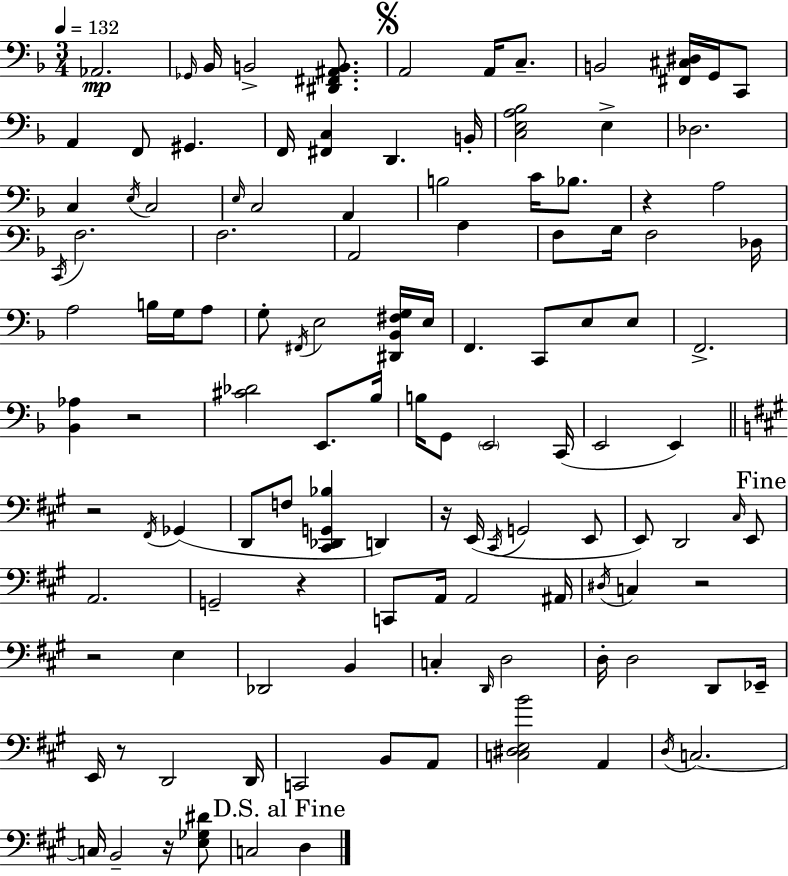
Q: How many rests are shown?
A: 9